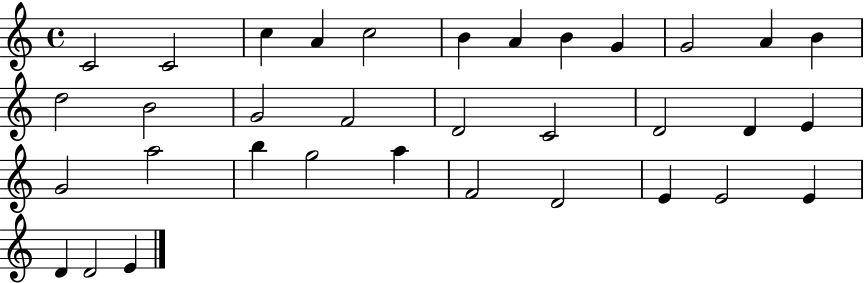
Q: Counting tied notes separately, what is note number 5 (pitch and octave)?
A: C5